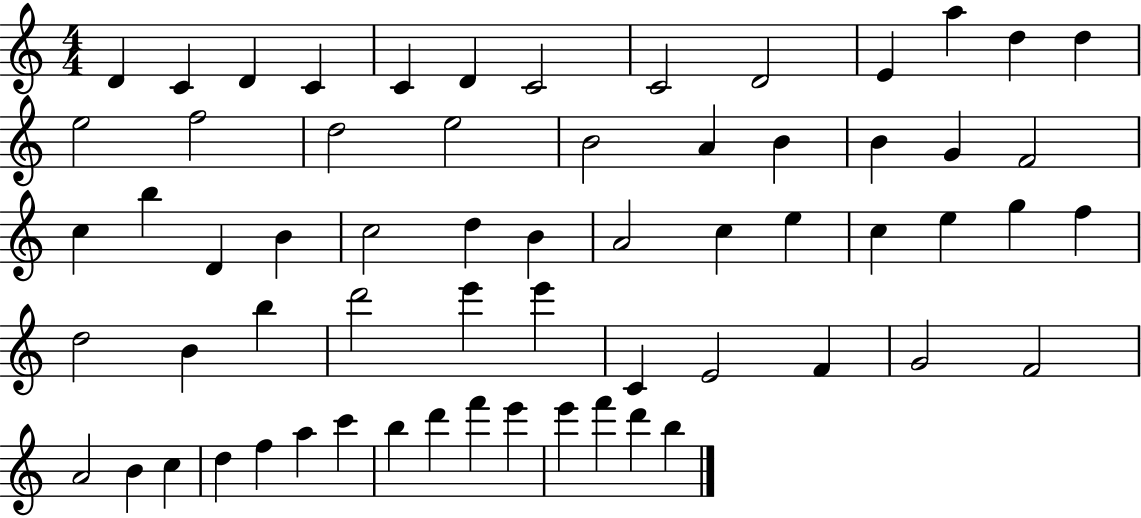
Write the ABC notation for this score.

X:1
T:
M:4/4
L:1/8
K:C
D2 C2 D2 C2 | C2 D2 C4 | C4 D4 | E2 a2 d2 d2 |
e4 f4 | d4 e4 | B4 A2 B2 | B2 G2 F4 |
c2 b2 D2 B2 | c4 d2 B2 | A4 c2 e2 | c2 e2 g2 f2 |
d4 B2 b2 | d'4 e'2 e'2 | C2 E4 F2 | G4 F4 |
A4 B2 c2 | d2 f2 a2 c'2 | b2 d'2 f'2 e'2 | e'2 f'2 d'2 b2 |]